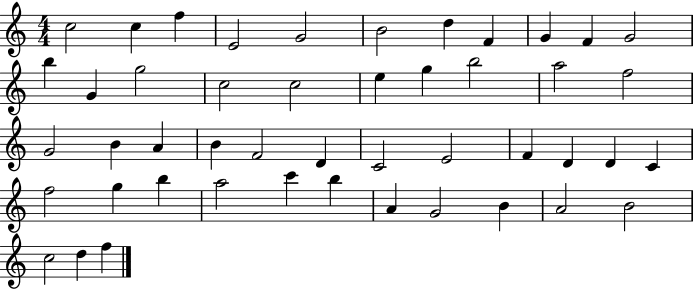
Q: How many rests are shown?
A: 0